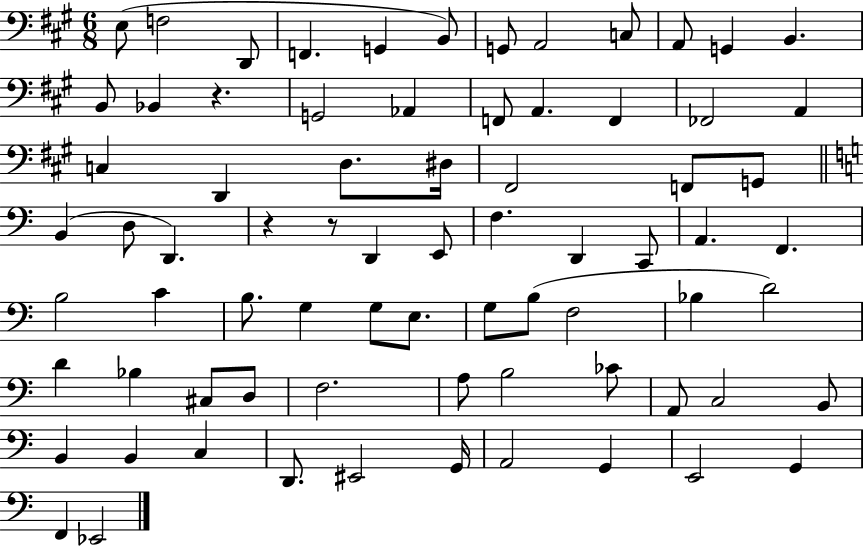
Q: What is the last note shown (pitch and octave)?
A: Eb2